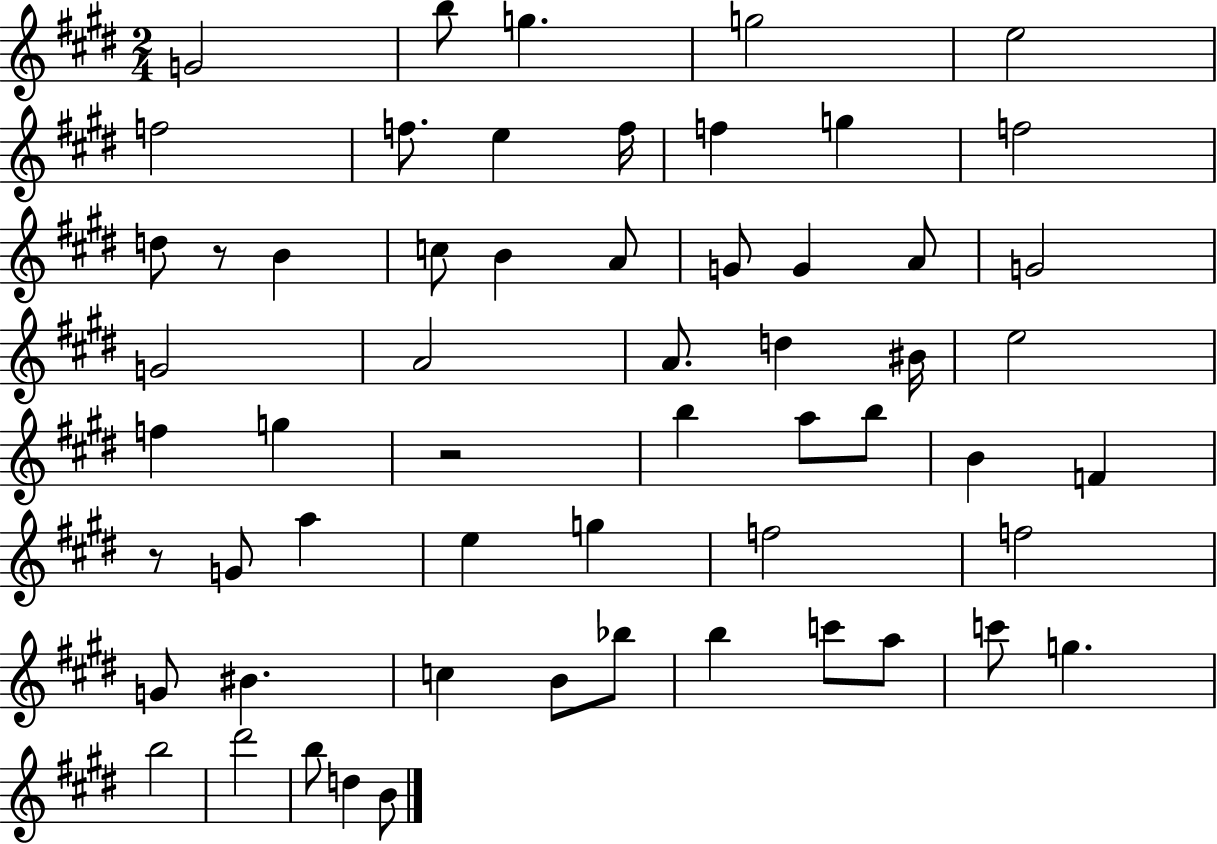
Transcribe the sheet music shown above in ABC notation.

X:1
T:
M:2/4
L:1/8
K:E
=G4 | b =g3 | =g4 | e4 |
=f4 | =f3/2 e2 =f/2 | =f2 =g2 | =f4 |
=d z B2 | =c B2 A | =G =G2 A | =G4 |
=G4 | A4 | A3/2 =d2 ^B/2 | e4 |
=f2 =g2 | z4 | b2 a b | B2 =F2 |
z =G a2 | e2 =g2 | =f4 | =f4 |
=G ^B3 | =c2 B _b | b2 =c' a | =c' =g3 |
b4 | d'4 | b =d2 B |]